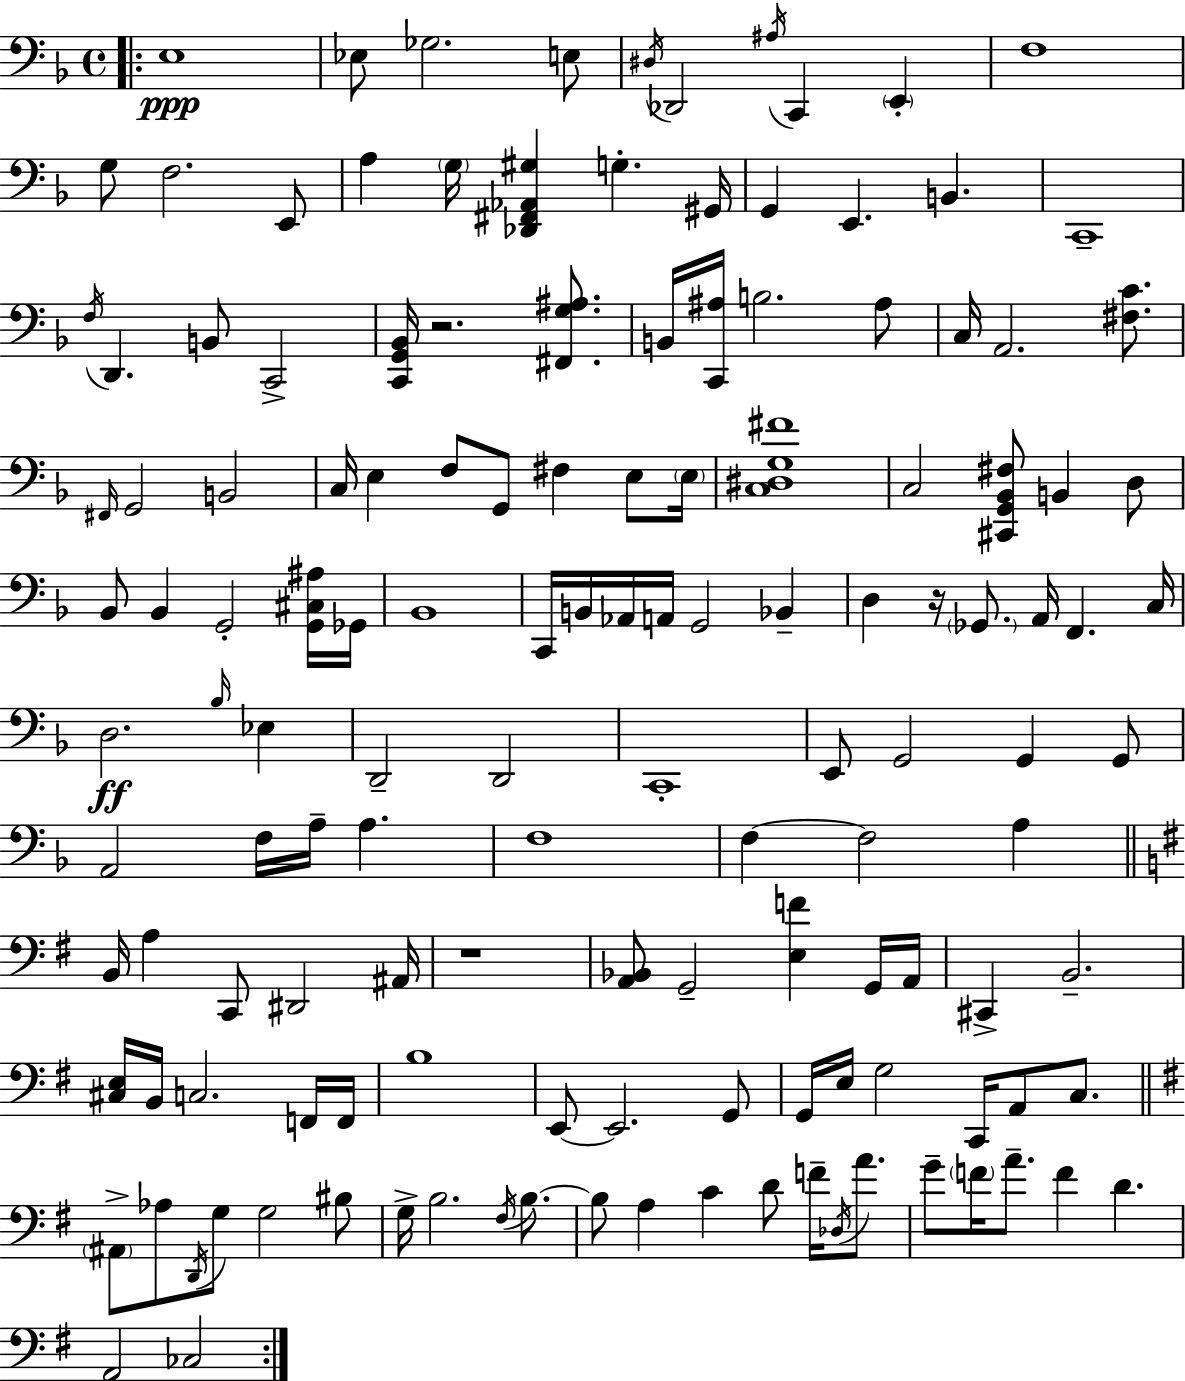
E3/w Eb3/e Gb3/h. E3/e {D#3/s} Db2/h {A#3/s} C2/q E2/q F3/w G3/e F3/h. E2/e A3/q G3/s [Db2,F#2,Ab2,G#3]/q G3/q. G#2/s G2/q E2/q. B2/q. C2/w {F3/s} D2/q. B2/e C2/h [C2,G2,Bb2]/s R/h. [F#2,G3,A#3]/e. B2/s [C2,A#3]/s B3/h. A#3/e C3/s A2/h. [F#3,C4]/e. {F#2/s} G2/h B2/h C3/s E3/q F3/e G2/e F#3/q E3/e E3/s [C3,D#3,G3,F#4]/w C3/h [C#2,G2,Bb2,F#3]/e B2/q D3/e Bb2/e Bb2/q G2/h [G2,C#3,A#3]/s Gb2/s Bb2/w C2/s B2/s Ab2/s A2/s G2/h Bb2/q D3/q R/s Gb2/e. A2/s F2/q. C3/s D3/h. {Bb3/s} Eb3/q D2/h D2/h C2/w E2/e G2/h G2/q G2/e A2/h F3/s A3/s A3/q. F3/w F3/q F3/h A3/q B2/s A3/q C2/e D#2/h A#2/s R/w [A2,Bb2]/e G2/h [E3,F4]/q G2/s A2/s C#2/q B2/h. [C#3,E3]/s B2/s C3/h. F2/s F2/s B3/w E2/e E2/h. G2/e G2/s E3/s G3/h C2/s A2/e C3/e. A#2/e Ab3/e {D2/s} G3/e G3/h B#3/e G3/s B3/h. {F#3/s} B3/e. B3/e A3/q C4/q D4/e F4/s {Db3/s} A4/e. G4/e F4/s A4/e. F4/q D4/q. A2/h Cb3/h